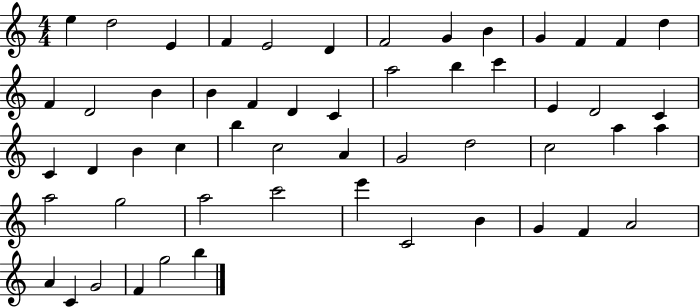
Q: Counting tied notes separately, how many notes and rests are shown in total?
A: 54